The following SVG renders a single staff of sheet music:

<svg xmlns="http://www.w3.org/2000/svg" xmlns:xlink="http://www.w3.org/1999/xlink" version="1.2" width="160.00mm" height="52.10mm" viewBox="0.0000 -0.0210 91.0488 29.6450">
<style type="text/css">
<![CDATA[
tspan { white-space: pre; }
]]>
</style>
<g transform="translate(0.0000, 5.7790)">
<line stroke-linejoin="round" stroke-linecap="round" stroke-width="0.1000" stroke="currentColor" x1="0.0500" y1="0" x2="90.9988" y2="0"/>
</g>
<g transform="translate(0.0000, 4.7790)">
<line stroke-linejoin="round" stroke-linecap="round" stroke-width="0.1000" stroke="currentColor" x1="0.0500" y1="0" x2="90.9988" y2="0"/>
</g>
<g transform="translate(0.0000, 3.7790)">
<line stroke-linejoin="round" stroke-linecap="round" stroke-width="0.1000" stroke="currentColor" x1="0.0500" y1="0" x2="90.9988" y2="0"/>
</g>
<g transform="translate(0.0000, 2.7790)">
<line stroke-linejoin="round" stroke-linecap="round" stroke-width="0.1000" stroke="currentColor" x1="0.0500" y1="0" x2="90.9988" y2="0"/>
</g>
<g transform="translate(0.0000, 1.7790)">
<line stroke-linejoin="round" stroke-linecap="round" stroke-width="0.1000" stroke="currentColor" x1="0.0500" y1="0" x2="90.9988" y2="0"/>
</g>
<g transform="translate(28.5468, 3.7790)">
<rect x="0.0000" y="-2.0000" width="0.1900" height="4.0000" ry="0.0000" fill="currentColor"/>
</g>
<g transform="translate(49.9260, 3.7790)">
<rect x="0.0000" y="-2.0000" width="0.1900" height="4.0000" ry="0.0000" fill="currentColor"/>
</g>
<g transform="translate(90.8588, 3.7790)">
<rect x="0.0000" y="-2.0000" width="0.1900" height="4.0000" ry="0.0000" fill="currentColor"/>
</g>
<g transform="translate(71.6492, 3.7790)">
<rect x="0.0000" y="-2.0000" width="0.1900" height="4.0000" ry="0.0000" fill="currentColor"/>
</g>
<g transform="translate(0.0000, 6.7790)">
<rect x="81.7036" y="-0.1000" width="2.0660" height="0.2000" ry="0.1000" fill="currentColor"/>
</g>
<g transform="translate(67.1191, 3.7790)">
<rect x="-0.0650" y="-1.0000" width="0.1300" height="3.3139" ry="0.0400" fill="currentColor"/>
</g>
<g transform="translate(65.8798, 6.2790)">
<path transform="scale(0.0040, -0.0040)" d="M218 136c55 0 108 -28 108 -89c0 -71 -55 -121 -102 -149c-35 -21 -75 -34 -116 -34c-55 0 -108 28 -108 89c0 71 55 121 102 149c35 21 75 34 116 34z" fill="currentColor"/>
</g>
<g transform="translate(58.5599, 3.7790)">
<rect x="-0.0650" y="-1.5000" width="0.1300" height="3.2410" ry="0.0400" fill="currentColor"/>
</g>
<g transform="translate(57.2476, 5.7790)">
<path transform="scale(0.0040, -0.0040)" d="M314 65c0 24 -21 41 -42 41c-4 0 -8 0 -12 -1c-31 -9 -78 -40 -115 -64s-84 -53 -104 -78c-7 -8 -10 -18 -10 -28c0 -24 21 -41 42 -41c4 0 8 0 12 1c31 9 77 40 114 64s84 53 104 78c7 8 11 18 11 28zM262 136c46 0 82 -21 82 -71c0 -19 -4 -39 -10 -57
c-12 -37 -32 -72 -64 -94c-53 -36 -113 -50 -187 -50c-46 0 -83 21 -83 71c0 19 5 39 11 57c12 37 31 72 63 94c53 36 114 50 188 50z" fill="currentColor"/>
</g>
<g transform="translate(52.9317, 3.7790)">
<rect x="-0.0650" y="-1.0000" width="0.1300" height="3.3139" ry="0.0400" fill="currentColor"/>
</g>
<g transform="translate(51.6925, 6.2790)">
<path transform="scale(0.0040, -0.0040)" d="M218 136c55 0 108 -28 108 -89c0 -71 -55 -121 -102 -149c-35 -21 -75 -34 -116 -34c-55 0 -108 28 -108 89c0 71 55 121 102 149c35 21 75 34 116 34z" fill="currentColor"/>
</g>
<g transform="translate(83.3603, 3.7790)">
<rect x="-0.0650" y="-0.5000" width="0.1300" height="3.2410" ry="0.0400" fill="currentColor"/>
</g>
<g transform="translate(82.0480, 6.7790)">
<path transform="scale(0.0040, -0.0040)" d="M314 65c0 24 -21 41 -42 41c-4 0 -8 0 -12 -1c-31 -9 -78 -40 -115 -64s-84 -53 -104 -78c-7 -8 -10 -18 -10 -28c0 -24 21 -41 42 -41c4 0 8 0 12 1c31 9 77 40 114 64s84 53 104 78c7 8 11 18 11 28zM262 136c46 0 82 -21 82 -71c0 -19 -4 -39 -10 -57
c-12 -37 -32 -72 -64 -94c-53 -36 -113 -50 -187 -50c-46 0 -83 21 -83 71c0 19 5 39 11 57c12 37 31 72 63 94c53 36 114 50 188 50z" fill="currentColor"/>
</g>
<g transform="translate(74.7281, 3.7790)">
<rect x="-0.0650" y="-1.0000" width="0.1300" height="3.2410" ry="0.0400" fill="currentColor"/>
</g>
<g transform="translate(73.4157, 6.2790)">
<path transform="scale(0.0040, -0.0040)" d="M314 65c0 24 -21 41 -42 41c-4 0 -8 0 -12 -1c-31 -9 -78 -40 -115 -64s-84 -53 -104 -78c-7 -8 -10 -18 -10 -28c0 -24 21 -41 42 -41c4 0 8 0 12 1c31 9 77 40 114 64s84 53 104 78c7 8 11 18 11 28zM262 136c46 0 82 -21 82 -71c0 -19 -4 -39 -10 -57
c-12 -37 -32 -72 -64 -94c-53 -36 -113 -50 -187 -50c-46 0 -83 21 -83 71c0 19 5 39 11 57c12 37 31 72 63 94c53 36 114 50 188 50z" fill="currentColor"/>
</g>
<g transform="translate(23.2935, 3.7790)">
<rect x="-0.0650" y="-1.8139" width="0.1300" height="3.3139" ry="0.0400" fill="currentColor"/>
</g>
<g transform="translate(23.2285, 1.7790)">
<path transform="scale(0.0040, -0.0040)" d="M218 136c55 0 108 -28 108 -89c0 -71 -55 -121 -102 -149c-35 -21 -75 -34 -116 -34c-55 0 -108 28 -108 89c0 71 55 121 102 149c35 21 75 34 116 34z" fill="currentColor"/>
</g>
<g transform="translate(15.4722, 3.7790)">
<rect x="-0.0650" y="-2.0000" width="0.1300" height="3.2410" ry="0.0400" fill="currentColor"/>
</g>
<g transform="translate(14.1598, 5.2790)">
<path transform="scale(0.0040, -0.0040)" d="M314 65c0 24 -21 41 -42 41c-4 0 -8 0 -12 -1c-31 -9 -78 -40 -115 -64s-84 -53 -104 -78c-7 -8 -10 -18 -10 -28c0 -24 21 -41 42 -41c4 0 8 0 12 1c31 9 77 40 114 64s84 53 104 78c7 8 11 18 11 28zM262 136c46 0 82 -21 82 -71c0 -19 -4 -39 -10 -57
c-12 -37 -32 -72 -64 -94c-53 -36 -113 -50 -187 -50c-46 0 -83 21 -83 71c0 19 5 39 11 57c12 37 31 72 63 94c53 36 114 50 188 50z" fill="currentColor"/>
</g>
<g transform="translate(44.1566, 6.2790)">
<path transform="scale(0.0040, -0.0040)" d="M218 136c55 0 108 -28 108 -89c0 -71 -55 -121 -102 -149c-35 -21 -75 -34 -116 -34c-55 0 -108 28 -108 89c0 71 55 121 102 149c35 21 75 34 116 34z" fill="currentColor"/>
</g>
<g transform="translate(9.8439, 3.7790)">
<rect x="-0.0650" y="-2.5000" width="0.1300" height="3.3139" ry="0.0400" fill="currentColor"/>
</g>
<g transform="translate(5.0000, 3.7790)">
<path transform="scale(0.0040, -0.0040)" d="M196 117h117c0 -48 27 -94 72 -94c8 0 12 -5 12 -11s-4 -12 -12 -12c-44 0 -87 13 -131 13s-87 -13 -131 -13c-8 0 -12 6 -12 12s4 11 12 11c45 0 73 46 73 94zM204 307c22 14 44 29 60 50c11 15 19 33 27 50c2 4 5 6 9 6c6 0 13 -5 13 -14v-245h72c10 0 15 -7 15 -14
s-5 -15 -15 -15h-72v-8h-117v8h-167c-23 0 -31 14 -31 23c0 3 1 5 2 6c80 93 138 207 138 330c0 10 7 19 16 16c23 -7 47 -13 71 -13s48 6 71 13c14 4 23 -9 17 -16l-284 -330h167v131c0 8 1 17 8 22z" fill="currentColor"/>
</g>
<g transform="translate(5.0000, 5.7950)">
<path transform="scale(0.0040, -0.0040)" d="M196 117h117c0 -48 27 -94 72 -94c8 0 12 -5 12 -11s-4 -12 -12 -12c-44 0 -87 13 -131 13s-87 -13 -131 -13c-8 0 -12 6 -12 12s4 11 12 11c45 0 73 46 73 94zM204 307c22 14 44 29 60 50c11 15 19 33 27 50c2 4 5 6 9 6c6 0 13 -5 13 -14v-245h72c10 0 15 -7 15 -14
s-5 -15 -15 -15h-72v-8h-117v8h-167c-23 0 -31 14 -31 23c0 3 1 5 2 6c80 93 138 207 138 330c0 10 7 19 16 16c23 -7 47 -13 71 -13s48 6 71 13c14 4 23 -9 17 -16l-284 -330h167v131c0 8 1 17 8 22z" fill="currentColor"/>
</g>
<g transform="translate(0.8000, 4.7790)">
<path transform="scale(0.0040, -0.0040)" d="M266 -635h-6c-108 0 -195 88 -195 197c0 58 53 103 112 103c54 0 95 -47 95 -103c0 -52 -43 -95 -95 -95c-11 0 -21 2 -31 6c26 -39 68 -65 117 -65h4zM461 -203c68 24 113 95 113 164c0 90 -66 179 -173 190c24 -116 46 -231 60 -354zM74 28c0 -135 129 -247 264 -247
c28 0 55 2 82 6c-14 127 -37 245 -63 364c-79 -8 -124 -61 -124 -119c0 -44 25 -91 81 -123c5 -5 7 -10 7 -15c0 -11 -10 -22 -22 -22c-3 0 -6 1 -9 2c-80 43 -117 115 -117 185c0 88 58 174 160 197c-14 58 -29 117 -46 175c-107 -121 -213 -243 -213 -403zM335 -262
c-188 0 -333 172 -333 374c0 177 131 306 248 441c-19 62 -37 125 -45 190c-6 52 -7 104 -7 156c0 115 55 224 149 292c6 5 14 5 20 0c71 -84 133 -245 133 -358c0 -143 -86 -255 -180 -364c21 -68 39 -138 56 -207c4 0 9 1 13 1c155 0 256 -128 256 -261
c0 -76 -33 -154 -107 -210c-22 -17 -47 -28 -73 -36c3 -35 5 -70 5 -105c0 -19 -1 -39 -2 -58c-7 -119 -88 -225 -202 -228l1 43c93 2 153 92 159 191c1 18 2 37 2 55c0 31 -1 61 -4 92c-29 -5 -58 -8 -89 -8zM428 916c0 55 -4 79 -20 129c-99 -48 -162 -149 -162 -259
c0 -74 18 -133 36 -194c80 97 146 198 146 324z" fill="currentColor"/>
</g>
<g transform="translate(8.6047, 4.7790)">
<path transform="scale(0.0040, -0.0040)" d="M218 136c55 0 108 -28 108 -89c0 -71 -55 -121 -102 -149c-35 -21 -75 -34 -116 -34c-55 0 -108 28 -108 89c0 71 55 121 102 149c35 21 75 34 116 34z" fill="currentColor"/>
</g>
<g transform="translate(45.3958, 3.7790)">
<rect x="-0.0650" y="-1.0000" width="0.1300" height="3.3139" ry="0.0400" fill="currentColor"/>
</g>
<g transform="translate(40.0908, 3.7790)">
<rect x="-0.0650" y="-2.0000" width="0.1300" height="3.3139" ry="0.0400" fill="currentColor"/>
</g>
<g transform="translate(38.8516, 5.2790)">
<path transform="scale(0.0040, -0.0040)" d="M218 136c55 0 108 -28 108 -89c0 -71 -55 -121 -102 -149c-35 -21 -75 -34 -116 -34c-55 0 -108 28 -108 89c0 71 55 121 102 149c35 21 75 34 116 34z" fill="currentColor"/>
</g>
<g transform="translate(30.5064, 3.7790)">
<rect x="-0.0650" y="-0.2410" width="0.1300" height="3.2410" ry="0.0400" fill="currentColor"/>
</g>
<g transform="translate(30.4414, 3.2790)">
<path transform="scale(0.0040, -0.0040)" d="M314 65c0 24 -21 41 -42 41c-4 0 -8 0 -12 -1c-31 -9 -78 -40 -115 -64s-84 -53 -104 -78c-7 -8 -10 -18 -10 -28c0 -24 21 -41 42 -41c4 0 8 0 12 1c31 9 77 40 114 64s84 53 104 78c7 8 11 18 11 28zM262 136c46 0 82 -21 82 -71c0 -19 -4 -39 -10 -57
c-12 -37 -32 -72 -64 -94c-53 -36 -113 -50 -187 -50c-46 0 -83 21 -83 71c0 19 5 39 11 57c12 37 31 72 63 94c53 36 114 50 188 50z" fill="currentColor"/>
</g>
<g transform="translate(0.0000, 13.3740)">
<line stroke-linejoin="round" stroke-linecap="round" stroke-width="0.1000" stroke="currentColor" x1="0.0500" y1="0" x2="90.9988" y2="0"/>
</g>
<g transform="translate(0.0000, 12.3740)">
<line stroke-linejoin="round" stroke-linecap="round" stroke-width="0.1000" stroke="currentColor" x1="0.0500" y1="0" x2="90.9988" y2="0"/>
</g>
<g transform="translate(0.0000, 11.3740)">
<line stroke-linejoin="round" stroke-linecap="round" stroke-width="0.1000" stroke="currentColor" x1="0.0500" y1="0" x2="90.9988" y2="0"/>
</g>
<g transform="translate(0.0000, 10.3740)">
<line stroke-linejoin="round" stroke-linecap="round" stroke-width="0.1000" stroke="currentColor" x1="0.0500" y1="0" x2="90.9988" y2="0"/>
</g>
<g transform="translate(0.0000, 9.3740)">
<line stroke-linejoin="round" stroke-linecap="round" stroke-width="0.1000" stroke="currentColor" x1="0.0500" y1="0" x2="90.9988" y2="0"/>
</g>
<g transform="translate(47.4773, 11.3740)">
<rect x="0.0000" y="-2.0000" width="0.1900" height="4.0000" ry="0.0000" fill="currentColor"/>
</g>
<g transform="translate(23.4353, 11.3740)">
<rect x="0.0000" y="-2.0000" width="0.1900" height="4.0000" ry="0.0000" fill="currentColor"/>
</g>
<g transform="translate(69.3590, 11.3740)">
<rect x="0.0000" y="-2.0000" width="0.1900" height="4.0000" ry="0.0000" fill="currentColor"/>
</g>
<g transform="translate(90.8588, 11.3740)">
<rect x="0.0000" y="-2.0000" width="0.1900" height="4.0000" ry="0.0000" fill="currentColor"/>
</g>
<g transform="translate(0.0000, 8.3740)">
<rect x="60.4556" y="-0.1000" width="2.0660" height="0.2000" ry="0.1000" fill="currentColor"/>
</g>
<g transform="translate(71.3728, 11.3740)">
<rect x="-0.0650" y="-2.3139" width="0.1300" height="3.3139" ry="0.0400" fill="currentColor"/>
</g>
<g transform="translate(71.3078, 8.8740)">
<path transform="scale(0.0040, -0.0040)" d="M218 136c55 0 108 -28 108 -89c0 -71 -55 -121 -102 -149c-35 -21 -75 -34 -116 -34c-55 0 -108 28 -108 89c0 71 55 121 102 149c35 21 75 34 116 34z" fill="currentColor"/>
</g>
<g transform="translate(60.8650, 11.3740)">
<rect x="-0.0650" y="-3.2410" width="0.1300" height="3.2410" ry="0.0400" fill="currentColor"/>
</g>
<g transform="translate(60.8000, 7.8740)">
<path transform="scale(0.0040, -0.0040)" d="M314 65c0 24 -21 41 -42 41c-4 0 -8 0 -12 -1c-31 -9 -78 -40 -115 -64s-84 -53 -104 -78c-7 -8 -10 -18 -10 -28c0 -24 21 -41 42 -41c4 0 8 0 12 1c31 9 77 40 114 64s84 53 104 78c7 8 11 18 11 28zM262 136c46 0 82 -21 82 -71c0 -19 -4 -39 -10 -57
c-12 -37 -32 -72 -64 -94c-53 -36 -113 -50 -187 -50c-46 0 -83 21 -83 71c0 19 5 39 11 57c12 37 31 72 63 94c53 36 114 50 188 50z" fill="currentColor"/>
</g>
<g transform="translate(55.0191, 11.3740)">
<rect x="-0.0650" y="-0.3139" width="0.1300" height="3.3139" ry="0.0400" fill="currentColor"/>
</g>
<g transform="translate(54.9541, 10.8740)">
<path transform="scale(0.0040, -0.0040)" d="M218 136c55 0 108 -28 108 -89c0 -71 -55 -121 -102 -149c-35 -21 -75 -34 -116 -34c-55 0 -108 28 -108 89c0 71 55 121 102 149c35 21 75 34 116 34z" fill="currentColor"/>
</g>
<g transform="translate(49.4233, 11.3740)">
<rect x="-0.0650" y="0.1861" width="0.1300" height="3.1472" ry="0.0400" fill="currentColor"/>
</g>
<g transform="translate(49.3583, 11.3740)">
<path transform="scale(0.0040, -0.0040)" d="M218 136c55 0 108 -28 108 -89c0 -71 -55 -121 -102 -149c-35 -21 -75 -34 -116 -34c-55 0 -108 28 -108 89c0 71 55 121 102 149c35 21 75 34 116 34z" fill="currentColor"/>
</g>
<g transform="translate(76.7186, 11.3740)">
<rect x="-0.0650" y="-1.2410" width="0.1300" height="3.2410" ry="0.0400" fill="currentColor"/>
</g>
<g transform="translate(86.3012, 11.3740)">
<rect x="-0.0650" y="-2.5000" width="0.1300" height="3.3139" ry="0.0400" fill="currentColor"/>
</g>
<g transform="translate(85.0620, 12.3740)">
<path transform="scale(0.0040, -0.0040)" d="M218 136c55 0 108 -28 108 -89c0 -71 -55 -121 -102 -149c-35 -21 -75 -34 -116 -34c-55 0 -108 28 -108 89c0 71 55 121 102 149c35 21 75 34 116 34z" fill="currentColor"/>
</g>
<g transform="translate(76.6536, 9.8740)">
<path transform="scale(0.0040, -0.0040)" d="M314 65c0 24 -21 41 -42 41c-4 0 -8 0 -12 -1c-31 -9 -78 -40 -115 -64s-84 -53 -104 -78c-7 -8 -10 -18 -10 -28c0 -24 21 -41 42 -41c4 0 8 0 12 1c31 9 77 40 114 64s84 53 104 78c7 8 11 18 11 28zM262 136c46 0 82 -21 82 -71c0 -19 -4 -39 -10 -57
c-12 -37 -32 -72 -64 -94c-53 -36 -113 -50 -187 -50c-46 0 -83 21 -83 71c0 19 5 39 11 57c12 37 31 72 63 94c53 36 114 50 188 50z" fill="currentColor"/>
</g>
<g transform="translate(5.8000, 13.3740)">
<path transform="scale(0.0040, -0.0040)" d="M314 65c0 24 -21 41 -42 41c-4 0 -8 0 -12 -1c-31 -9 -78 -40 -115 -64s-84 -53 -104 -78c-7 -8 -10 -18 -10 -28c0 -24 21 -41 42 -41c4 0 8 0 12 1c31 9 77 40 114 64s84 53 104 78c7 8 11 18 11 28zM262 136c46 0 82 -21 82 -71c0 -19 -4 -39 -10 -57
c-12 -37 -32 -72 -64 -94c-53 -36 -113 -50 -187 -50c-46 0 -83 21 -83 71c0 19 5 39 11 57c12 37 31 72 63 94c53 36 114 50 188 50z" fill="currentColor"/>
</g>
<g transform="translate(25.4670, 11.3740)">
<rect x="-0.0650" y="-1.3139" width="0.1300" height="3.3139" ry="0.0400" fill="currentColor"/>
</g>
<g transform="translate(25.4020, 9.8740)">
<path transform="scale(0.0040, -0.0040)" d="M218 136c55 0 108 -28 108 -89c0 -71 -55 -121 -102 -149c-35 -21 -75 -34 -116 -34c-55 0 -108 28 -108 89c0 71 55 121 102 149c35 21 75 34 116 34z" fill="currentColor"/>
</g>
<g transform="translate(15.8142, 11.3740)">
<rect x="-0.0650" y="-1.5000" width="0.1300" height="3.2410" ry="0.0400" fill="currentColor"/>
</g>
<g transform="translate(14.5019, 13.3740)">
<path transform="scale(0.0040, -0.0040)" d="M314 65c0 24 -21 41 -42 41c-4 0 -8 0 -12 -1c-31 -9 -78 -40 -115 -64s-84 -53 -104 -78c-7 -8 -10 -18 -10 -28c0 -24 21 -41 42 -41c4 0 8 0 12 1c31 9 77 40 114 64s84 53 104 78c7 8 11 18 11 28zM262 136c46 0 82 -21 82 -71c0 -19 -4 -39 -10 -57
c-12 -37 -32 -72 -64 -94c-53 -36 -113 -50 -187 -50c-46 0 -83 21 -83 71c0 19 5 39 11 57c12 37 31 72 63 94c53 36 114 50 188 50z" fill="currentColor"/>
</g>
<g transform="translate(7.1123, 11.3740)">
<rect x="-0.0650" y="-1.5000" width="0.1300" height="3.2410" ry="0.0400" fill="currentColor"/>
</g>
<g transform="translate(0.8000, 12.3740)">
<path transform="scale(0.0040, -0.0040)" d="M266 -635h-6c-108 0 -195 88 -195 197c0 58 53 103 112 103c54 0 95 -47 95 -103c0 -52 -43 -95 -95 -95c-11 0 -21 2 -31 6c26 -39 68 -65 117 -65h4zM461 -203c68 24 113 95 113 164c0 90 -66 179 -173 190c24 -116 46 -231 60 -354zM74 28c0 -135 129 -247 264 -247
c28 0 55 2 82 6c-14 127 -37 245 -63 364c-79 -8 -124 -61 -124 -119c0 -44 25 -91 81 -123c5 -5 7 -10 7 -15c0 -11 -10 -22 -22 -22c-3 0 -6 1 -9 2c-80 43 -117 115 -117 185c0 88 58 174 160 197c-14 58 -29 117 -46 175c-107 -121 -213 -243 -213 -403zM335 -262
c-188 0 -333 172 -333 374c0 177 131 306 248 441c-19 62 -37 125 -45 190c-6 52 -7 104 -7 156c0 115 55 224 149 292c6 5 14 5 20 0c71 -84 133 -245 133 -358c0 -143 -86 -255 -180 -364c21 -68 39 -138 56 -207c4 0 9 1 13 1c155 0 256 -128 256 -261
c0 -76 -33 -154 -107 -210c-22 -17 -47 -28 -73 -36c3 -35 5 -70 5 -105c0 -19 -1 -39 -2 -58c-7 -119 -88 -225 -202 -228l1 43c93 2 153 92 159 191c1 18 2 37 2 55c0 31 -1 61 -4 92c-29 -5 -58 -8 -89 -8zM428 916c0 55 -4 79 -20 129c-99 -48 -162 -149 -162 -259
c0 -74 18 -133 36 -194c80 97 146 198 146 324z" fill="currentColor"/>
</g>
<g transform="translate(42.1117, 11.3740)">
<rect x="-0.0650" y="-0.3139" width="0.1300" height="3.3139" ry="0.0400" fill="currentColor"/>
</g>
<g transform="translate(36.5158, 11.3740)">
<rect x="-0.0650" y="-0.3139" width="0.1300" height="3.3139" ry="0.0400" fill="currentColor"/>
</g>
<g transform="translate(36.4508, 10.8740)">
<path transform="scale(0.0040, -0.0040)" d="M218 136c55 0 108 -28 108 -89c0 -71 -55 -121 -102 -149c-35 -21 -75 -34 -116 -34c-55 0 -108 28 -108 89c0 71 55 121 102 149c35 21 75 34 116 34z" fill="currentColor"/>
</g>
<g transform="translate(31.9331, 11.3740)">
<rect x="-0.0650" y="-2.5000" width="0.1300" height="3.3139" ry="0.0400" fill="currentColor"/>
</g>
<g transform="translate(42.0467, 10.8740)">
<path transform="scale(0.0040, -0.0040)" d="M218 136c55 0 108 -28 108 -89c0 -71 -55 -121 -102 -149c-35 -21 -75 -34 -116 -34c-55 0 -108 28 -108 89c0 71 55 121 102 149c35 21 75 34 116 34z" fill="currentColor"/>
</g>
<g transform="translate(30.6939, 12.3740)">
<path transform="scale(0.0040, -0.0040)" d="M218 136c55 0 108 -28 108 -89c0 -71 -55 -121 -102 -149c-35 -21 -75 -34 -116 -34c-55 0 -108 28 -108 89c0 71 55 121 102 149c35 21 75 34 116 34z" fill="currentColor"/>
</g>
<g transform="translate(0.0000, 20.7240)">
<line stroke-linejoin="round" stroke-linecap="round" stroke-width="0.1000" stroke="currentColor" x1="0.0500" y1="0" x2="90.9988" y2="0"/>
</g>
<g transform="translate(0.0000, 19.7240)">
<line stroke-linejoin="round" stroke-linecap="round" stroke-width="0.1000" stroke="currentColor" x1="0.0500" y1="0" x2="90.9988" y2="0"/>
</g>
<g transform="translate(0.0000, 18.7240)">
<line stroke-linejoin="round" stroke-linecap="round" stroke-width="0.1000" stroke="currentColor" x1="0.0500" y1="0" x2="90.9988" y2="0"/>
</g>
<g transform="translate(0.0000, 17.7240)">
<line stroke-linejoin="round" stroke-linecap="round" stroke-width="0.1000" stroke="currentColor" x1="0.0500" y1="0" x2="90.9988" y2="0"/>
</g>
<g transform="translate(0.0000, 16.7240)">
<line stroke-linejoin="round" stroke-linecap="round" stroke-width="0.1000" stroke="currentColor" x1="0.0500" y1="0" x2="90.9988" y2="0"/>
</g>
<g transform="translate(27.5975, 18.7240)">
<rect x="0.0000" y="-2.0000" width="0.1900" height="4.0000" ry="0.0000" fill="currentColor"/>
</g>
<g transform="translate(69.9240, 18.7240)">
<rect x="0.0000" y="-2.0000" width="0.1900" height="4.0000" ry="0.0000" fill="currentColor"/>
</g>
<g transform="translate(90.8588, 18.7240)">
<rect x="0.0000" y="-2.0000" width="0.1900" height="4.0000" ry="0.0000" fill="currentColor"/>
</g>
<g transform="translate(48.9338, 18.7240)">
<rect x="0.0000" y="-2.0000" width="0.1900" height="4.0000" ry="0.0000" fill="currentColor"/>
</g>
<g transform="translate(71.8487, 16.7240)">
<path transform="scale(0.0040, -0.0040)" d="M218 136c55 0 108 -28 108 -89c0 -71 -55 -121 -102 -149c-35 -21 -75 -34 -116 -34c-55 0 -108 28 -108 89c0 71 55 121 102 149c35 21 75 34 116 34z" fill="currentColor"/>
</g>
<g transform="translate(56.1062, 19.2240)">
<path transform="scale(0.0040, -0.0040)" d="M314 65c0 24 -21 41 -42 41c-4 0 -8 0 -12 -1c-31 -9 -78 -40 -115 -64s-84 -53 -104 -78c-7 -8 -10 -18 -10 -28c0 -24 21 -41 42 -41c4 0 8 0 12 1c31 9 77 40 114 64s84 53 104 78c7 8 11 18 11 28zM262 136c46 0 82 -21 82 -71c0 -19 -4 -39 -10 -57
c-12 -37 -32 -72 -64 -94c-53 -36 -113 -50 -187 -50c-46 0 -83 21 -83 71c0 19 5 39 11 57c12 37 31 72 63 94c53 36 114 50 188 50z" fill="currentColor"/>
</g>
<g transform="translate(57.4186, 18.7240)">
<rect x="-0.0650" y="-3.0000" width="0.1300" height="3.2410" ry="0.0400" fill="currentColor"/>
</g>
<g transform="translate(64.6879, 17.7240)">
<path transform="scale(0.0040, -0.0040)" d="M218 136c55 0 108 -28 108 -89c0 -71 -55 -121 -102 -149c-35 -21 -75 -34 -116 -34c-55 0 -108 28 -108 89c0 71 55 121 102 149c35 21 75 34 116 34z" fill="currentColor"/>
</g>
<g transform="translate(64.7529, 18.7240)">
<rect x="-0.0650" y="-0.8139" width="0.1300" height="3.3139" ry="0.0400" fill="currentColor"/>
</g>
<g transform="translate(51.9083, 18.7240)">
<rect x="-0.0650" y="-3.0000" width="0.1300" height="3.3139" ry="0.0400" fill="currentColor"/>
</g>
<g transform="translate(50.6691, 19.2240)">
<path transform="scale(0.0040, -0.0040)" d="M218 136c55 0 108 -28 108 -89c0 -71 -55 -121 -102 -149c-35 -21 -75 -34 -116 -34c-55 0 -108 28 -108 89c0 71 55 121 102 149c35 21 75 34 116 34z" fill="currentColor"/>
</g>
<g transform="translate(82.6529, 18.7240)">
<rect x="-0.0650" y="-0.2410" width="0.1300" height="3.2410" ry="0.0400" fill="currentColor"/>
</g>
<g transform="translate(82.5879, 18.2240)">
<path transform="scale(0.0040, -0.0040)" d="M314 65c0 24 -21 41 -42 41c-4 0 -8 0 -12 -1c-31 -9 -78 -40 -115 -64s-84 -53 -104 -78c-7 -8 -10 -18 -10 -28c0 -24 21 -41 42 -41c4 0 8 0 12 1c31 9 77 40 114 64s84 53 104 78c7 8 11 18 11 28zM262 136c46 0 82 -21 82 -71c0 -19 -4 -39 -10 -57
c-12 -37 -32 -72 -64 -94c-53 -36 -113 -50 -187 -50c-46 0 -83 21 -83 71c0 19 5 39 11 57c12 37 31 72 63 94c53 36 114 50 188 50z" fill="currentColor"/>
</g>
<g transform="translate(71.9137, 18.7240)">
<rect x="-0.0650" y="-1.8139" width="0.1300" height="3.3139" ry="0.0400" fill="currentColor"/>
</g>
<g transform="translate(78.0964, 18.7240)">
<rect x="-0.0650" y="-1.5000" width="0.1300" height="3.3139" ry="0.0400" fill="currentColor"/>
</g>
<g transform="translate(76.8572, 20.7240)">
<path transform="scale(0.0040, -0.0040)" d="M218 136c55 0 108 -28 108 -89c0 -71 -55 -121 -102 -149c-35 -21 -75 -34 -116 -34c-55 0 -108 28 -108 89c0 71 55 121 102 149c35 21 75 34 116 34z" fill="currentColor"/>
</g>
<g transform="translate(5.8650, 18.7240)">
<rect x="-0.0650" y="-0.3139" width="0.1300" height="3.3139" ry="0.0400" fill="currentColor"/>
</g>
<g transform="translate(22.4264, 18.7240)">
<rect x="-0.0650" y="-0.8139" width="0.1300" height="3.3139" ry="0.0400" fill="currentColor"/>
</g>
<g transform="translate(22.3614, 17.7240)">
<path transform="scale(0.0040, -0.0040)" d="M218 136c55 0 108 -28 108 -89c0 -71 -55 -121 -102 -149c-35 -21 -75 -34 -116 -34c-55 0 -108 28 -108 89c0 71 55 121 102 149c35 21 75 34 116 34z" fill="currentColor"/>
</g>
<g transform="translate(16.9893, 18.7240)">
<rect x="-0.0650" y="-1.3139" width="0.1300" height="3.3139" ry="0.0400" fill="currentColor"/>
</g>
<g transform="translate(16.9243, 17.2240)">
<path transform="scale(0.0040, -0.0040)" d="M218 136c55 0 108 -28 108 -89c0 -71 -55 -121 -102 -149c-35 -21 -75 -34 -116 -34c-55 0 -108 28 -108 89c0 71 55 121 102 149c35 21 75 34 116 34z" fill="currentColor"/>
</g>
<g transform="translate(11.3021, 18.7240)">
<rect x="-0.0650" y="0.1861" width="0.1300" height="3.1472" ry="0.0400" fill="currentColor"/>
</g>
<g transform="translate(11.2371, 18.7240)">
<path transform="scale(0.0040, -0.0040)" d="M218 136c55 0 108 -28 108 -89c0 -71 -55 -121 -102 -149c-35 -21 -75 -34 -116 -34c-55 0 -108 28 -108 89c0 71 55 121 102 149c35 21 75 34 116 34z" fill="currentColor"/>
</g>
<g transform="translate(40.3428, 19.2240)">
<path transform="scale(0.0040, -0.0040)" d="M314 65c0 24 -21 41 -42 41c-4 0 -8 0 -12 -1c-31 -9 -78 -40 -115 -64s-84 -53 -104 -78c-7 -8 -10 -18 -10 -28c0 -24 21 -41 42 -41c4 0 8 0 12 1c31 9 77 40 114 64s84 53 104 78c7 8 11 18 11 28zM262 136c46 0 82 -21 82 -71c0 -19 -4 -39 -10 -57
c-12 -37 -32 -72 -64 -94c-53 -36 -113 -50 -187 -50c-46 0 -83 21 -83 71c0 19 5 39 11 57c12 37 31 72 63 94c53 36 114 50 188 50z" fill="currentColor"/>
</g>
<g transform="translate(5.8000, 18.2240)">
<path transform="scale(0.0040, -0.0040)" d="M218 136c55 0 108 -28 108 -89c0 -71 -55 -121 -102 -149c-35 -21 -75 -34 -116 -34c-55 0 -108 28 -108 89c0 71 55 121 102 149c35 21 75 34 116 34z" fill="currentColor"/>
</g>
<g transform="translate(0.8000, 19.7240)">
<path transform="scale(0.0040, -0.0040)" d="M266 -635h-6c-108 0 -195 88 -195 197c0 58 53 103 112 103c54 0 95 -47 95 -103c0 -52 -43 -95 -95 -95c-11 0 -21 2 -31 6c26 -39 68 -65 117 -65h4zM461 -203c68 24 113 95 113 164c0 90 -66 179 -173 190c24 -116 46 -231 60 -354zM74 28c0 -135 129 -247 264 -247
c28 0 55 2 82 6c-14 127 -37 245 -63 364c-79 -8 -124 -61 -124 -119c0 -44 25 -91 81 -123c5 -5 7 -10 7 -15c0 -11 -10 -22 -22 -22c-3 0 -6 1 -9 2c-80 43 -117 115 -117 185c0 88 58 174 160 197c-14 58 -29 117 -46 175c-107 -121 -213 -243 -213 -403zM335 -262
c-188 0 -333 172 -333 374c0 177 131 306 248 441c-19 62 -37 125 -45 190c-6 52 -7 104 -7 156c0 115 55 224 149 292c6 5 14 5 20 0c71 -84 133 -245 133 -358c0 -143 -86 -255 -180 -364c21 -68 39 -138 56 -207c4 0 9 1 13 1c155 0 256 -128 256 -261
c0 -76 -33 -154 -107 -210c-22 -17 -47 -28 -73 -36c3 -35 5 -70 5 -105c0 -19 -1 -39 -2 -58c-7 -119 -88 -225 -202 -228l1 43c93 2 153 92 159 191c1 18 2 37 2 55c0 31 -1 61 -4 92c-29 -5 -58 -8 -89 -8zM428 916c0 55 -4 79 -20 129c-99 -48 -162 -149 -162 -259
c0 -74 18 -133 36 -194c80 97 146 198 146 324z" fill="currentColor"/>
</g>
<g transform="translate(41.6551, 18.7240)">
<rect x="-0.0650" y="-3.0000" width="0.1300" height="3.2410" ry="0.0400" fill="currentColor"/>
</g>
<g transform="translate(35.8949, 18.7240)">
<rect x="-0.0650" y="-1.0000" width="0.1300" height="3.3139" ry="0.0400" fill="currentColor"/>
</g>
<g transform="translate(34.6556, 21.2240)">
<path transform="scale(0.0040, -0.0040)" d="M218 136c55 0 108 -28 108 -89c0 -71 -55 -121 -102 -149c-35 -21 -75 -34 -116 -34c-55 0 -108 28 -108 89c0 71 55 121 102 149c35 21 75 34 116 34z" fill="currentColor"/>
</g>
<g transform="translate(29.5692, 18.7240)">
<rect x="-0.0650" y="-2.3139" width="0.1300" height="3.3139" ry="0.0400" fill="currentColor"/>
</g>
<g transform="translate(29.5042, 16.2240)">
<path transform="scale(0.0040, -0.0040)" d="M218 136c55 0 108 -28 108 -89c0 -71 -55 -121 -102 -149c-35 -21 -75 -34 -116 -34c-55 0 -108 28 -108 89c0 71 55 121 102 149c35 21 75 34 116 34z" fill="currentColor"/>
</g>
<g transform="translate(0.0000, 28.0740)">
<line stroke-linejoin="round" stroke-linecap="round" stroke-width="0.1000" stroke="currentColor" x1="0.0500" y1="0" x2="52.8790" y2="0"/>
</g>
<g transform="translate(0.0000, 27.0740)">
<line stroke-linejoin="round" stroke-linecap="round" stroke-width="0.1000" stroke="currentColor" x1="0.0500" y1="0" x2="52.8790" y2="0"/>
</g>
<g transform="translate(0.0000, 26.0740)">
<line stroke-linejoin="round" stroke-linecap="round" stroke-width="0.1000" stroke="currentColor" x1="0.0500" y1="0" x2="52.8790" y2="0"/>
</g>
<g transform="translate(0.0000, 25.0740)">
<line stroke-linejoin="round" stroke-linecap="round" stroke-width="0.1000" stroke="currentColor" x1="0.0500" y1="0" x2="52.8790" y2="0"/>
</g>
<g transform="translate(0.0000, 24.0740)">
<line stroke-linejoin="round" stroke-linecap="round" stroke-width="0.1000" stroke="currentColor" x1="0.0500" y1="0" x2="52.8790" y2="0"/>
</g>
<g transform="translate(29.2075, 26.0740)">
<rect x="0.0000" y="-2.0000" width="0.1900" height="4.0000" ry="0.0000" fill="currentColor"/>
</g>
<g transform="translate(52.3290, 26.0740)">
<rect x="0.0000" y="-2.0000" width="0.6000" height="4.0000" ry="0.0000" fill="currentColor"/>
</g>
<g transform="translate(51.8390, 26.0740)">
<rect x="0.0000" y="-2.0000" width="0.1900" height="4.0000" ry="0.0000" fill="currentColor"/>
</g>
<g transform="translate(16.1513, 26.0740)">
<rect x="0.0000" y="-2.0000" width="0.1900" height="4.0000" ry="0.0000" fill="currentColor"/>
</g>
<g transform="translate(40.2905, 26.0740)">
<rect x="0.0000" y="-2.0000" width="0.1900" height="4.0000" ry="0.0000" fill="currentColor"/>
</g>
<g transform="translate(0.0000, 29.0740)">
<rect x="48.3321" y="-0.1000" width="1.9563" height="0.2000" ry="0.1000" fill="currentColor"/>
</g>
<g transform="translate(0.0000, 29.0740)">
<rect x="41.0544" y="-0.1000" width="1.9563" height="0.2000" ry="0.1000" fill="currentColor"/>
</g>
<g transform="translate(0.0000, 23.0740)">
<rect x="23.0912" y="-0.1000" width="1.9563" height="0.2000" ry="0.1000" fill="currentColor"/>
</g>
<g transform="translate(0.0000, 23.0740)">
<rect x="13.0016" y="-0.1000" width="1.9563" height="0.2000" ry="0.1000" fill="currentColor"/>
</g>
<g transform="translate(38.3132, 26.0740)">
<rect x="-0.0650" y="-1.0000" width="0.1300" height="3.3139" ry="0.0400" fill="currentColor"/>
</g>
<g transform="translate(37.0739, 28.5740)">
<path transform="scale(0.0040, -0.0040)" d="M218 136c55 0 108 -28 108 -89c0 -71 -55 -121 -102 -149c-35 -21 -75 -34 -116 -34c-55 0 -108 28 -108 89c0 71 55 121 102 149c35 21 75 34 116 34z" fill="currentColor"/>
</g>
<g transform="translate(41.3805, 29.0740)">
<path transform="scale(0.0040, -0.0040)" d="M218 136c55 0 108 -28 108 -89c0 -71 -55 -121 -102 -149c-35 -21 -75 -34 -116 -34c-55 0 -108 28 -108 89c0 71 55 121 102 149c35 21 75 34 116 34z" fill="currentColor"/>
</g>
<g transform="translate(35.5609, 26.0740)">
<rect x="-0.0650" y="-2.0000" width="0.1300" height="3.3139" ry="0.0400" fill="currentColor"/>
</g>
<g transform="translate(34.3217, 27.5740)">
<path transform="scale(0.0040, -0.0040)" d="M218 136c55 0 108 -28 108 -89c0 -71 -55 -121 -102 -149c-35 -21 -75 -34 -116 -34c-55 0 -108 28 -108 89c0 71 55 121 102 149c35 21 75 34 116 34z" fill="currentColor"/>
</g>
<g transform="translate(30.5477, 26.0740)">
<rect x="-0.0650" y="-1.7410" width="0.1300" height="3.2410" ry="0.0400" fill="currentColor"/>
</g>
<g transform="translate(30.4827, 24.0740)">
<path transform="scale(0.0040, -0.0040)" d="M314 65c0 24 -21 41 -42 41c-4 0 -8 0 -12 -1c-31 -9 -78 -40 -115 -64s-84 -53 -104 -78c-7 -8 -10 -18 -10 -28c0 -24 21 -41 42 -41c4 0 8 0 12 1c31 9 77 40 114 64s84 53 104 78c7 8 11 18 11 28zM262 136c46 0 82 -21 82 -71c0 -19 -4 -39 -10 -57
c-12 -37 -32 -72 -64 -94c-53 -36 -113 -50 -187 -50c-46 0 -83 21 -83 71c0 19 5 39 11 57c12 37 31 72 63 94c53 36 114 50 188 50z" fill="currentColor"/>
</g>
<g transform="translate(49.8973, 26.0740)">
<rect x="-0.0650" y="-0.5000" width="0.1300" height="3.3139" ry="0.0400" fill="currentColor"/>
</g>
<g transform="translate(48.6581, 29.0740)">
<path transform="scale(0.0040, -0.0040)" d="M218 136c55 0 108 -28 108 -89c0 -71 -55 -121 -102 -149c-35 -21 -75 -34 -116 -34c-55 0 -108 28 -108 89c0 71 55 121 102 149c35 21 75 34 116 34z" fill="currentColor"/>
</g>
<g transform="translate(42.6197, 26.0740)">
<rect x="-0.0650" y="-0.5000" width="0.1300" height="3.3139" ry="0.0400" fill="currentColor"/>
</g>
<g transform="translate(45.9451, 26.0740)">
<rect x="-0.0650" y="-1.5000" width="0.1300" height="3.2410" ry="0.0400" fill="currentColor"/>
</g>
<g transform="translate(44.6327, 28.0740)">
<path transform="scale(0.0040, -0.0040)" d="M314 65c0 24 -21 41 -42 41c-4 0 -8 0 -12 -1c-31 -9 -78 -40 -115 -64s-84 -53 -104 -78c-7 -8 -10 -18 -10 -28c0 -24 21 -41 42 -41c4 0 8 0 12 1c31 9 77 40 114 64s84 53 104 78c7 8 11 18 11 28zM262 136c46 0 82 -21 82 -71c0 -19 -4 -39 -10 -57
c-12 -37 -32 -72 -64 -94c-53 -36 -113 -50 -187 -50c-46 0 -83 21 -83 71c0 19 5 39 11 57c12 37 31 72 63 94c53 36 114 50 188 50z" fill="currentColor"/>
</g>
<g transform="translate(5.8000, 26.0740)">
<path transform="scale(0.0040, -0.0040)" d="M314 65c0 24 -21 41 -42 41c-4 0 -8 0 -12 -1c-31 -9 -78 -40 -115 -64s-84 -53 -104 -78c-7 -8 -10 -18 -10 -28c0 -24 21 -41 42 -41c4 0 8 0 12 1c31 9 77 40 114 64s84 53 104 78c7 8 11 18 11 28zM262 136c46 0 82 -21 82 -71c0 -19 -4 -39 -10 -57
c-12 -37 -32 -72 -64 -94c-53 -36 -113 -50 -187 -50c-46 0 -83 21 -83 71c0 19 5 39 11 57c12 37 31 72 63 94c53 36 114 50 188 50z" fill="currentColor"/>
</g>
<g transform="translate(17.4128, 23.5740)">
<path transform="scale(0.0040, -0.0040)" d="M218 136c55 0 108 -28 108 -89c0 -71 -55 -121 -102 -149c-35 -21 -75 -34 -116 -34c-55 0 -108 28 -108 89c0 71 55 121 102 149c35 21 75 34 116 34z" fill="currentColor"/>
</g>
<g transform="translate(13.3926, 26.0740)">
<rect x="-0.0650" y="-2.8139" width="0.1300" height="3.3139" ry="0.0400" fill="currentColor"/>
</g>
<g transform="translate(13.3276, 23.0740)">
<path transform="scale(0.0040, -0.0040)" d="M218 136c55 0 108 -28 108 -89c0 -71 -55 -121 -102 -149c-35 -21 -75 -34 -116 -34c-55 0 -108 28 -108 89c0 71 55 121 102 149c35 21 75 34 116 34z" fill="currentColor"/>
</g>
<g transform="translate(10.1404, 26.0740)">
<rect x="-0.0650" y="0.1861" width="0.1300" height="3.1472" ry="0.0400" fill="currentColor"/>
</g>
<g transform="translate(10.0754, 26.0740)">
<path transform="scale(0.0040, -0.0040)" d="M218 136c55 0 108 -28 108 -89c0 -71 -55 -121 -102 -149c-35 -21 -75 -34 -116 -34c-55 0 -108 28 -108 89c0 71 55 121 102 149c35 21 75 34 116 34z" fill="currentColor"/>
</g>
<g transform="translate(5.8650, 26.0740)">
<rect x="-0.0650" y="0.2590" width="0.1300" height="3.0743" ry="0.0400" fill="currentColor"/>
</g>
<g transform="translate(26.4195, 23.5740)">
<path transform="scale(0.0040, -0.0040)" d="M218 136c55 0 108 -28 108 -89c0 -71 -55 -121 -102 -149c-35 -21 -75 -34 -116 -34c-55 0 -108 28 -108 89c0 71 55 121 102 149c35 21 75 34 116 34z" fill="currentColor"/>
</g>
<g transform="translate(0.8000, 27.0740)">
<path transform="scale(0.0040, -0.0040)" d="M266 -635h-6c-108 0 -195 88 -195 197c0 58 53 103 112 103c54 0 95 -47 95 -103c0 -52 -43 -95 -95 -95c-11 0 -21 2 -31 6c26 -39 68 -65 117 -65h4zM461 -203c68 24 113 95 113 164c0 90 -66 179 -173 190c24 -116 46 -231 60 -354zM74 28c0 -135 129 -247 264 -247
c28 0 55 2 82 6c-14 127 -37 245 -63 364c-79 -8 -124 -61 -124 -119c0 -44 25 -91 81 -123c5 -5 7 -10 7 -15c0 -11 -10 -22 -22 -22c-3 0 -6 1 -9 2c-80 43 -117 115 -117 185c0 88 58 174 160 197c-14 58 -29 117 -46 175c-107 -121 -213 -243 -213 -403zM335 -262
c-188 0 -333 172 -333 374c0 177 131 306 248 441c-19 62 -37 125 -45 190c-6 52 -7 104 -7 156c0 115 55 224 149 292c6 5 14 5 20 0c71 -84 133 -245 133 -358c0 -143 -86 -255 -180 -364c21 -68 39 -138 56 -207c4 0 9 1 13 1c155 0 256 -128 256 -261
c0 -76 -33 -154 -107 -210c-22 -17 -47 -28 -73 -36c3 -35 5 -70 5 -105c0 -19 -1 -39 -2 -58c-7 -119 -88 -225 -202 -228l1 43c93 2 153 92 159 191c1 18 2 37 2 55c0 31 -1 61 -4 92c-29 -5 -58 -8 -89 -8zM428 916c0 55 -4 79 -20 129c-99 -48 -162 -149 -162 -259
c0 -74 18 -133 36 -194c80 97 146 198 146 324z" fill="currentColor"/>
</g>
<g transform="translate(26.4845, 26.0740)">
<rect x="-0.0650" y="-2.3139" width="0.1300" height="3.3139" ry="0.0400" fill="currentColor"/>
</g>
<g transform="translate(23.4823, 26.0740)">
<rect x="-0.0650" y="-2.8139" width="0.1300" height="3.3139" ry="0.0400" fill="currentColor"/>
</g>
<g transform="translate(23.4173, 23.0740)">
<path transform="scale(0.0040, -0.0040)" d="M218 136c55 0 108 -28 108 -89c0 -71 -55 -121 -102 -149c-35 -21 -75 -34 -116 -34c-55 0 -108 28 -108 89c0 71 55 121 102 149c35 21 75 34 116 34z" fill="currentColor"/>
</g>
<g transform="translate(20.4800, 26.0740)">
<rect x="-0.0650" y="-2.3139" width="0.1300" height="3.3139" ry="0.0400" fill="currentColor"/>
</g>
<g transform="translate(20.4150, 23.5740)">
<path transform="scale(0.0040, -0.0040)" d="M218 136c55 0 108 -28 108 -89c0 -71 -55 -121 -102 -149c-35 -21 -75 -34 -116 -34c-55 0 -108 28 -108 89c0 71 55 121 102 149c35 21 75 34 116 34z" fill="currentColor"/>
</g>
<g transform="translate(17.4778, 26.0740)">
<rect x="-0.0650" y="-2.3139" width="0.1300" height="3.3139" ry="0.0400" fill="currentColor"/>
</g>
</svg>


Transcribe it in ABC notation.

X:1
T:
M:4/4
L:1/8
K:C
G2 F4 f2 | c4 F2 D2 | D2 E4 D2 | D4 C4 |
E4 E4 | e2 G2 c2 c2 | B2 c2 b4 | g2 e4 G2 |
c2 B2 e2 d2 | g2 D2 A4 | A2 A4 d2 | f2 E2 c4 |
B4 B2 a2 | g2 g2 a2 g2 | f4 F2 D2 | C2 E4 C2 |]